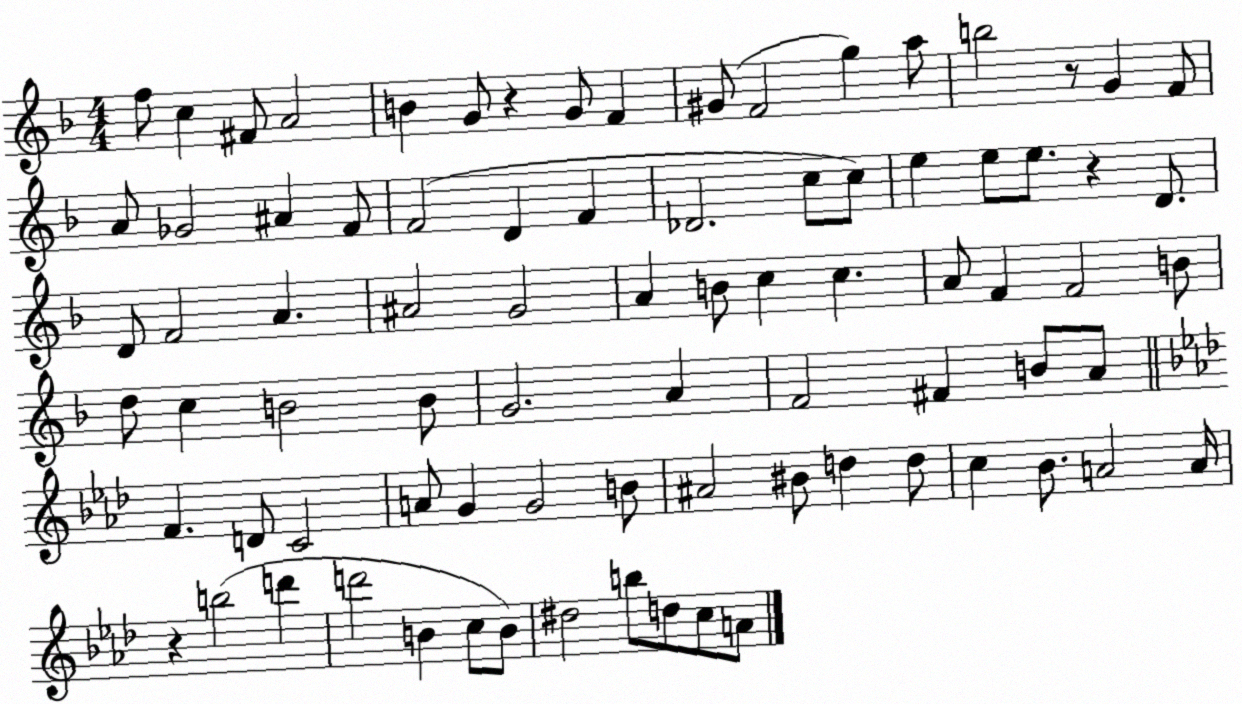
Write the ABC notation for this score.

X:1
T:
M:4/4
L:1/8
K:F
f c2 ^F A4 | =B2 G z2 G F2 | (^G F4 =g2) a | =b4 z G2 F |
A _G4 ^A2 F | (F4 D2 F2 | _D6 c c) | e2 e e3/2 z2 D3/2 |
D F4 A3 | ^A4 G4 | A2 =B c2 c3 | A F2 F4 =B |
d c2 =B4 =B | G6 A2 | F4 ^F2 =B A ||
K:Ab
F3 =D C4 | =A G2 G4 =B | ^A4 ^B =d2 =d | c2 B3/2 =A4 =A/2 |
z2 (=b4 =d'2 | =d'4 =B2 c =B) | ^d4 =b =d c =A |]